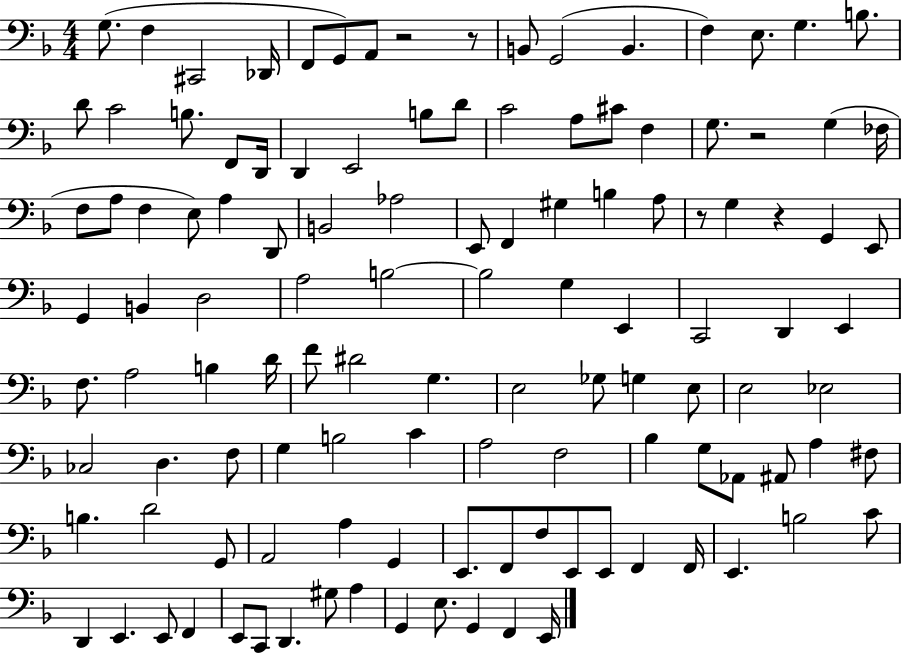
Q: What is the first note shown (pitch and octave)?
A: G3